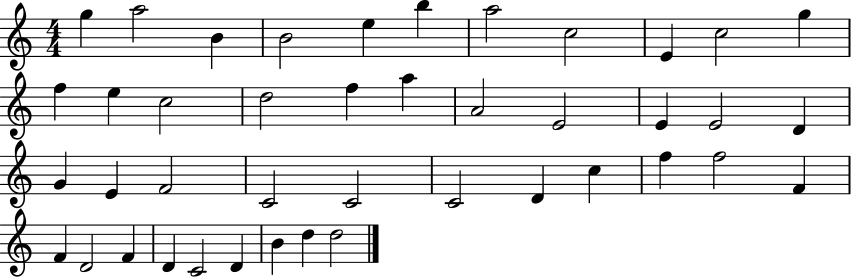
{
  \clef treble
  \numericTimeSignature
  \time 4/4
  \key c \major
  g''4 a''2 b'4 | b'2 e''4 b''4 | a''2 c''2 | e'4 c''2 g''4 | \break f''4 e''4 c''2 | d''2 f''4 a''4 | a'2 e'2 | e'4 e'2 d'4 | \break g'4 e'4 f'2 | c'2 c'2 | c'2 d'4 c''4 | f''4 f''2 f'4 | \break f'4 d'2 f'4 | d'4 c'2 d'4 | b'4 d''4 d''2 | \bar "|."
}